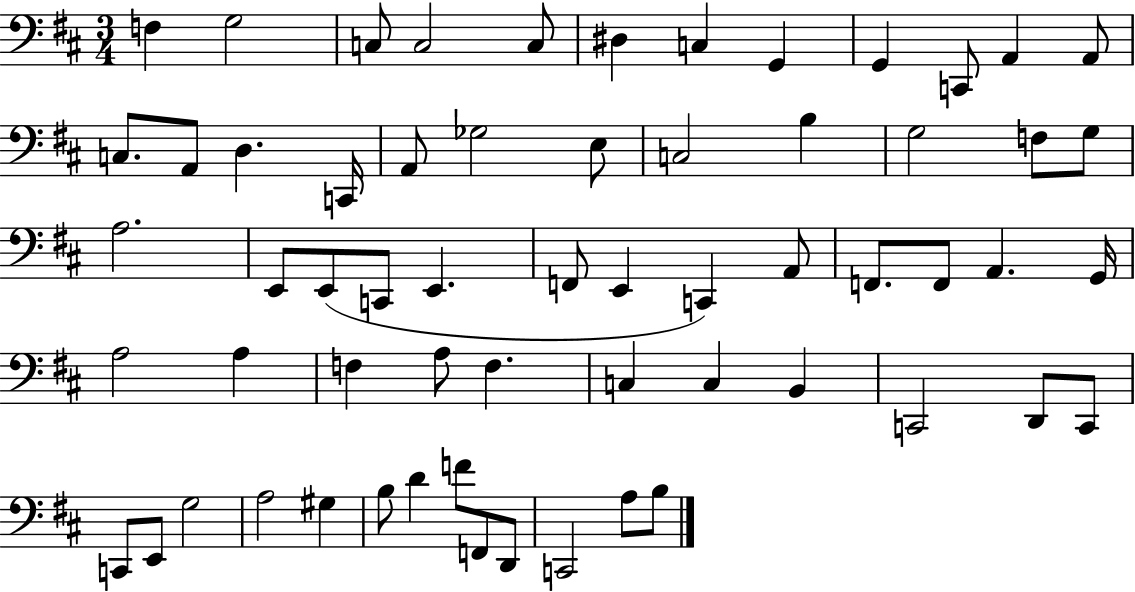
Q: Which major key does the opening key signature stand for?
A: D major